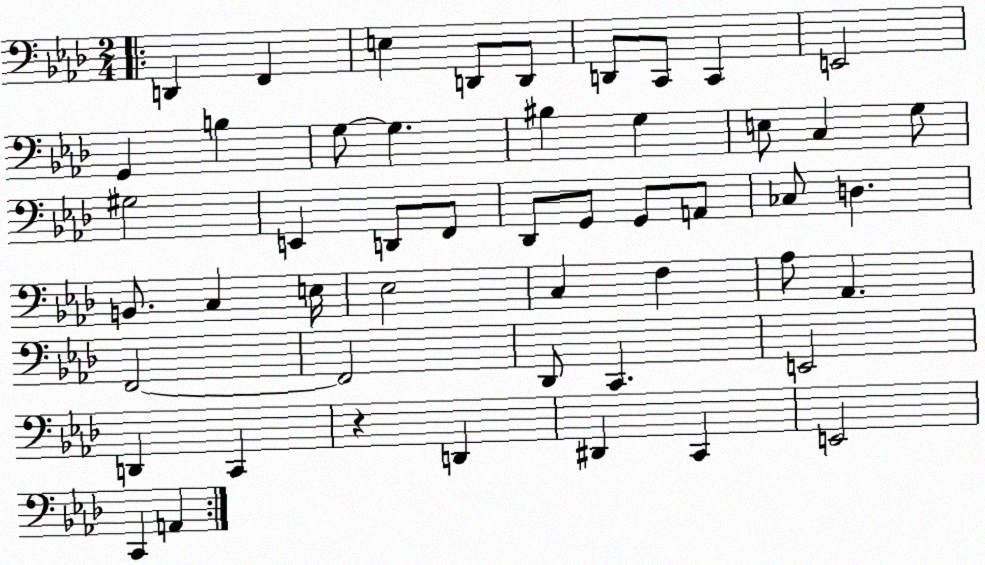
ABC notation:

X:1
T:
M:2/4
L:1/8
K:Ab clef=bass
|: =D,,2 F,,2 | =E,2 =D,, =D,, | =D,, C,, C,,2 | =E,,4 |
G,,2 =B,2 | G,- G,3 | ^B,2 G,2 | =E, C,2 G, |
^G,4 | =E,,2 =D,, F,, | D,, G,, G,, =A,, | _C, =D,3 |
=B,,3/2 C,2 =E,/2 | E,4 | C,2 F,2 | A, A,,3 |
F,,4- | F,,4 | D,, C,,3 | =E,,4 |
=D,,2 C,,2 | z2 =D,,2 | ^D,,2 C,,2 | =E,,4 |
C,,2 =A,,2 :|